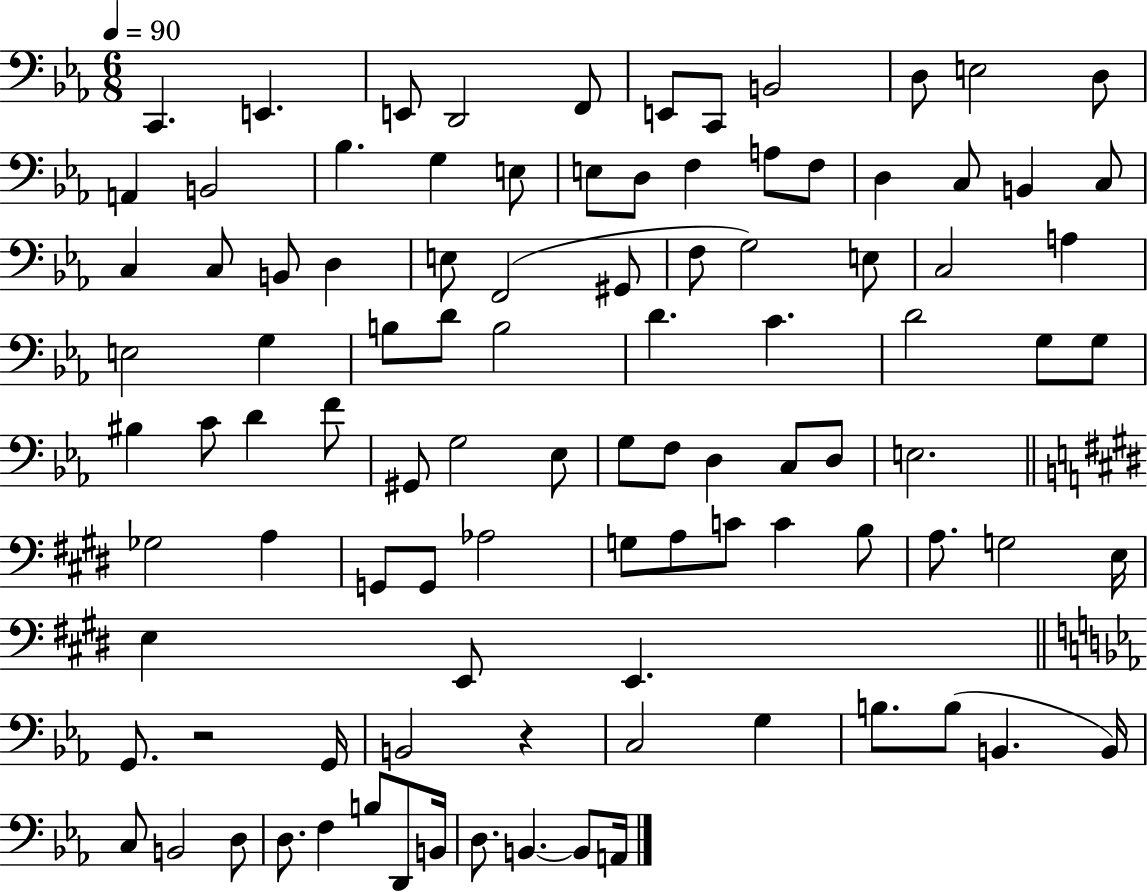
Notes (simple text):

C2/q. E2/q. E2/e D2/h F2/e E2/e C2/e B2/h D3/e E3/h D3/e A2/q B2/h Bb3/q. G3/q E3/e E3/e D3/e F3/q A3/e F3/e D3/q C3/e B2/q C3/e C3/q C3/e B2/e D3/q E3/e F2/h G#2/e F3/e G3/h E3/e C3/h A3/q E3/h G3/q B3/e D4/e B3/h D4/q. C4/q. D4/h G3/e G3/e B#3/q C4/e D4/q F4/e G#2/e G3/h Eb3/e G3/e F3/e D3/q C3/e D3/e E3/h. Gb3/h A3/q G2/e G2/e Ab3/h G3/e A3/e C4/e C4/q B3/e A3/e. G3/h E3/s E3/q E2/e E2/q. G2/e. R/h G2/s B2/h R/q C3/h G3/q B3/e. B3/e B2/q. B2/s C3/e B2/h D3/e D3/e. F3/q B3/e D2/e B2/s D3/e. B2/q. B2/e A2/s